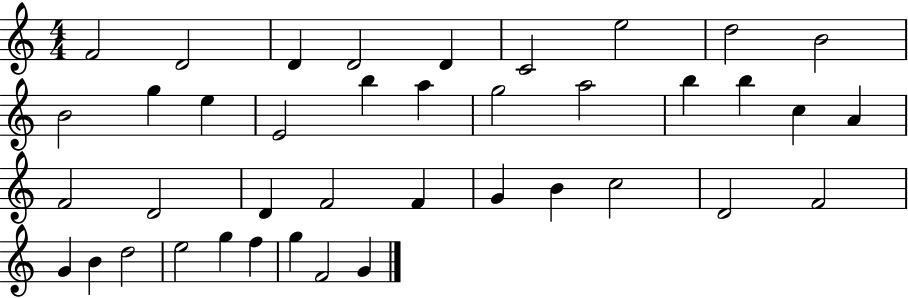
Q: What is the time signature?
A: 4/4